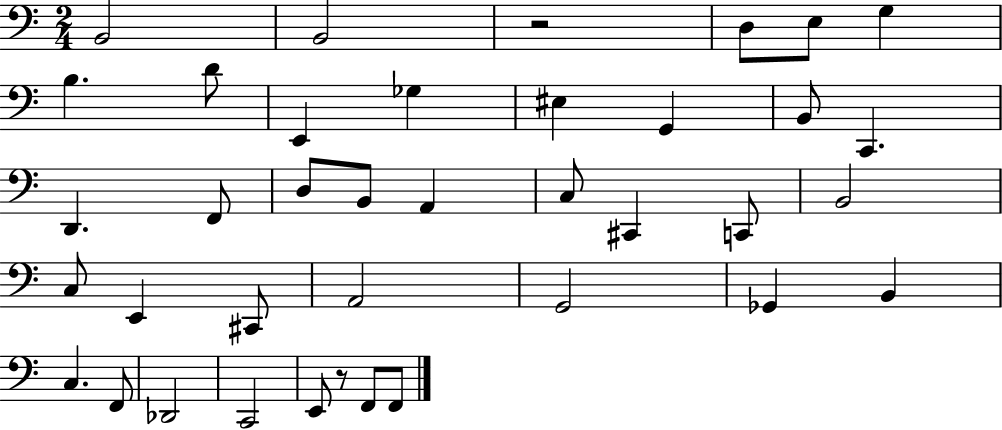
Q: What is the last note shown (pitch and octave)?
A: F2